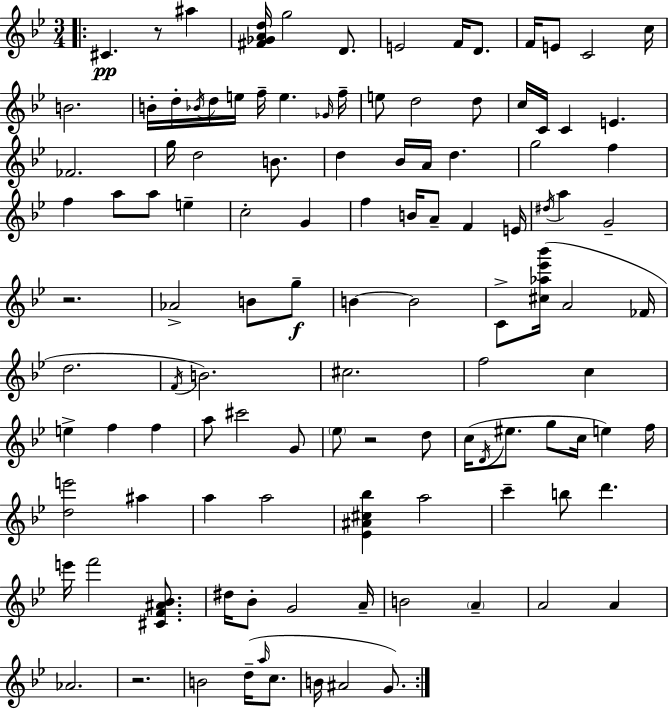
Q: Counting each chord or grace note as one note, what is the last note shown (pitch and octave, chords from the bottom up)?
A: G4